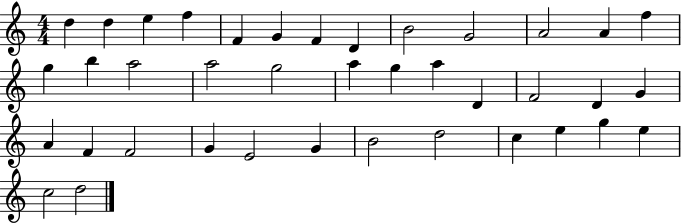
X:1
T:
M:4/4
L:1/8
K:C
d2 d2 e2 f2 | F2 G2 F2 D2 | B4 G4 | A4 A2 f2 |
g2 b2 a4 | a4 g4 | a2 g2 a2 D2 | F4 D2 G2 |
A2 F2 F4 | G2 E4 G2 | B4 d4 | c2 e2 g2 e2 |
c4 d4 |]